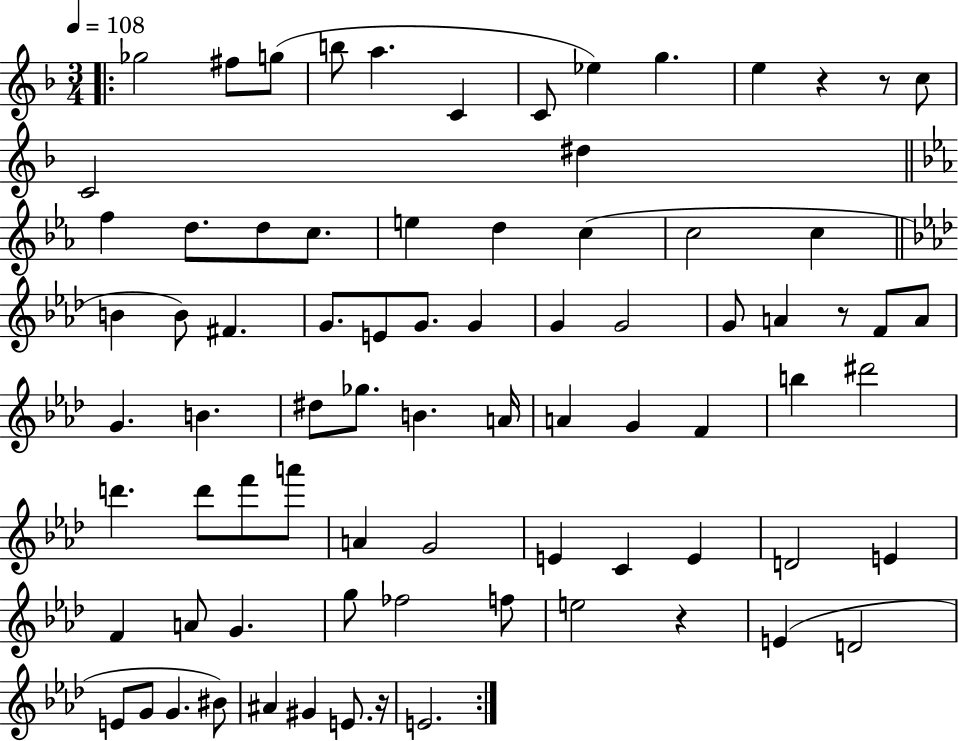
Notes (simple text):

Gb5/h F#5/e G5/e B5/e A5/q. C4/q C4/e Eb5/q G5/q. E5/q R/q R/e C5/e C4/h D#5/q F5/q D5/e. D5/e C5/e. E5/q D5/q C5/q C5/h C5/q B4/q B4/e F#4/q. G4/e. E4/e G4/e. G4/q G4/q G4/h G4/e A4/q R/e F4/e A4/e G4/q. B4/q. D#5/e Gb5/e. B4/q. A4/s A4/q G4/q F4/q B5/q D#6/h D6/q. D6/e F6/e A6/e A4/q G4/h E4/q C4/q E4/q D4/h E4/q F4/q A4/e G4/q. G5/e Fb5/h F5/e E5/h R/q E4/q D4/h E4/e G4/e G4/q. B#4/e A#4/q G#4/q E4/e. R/s E4/h.